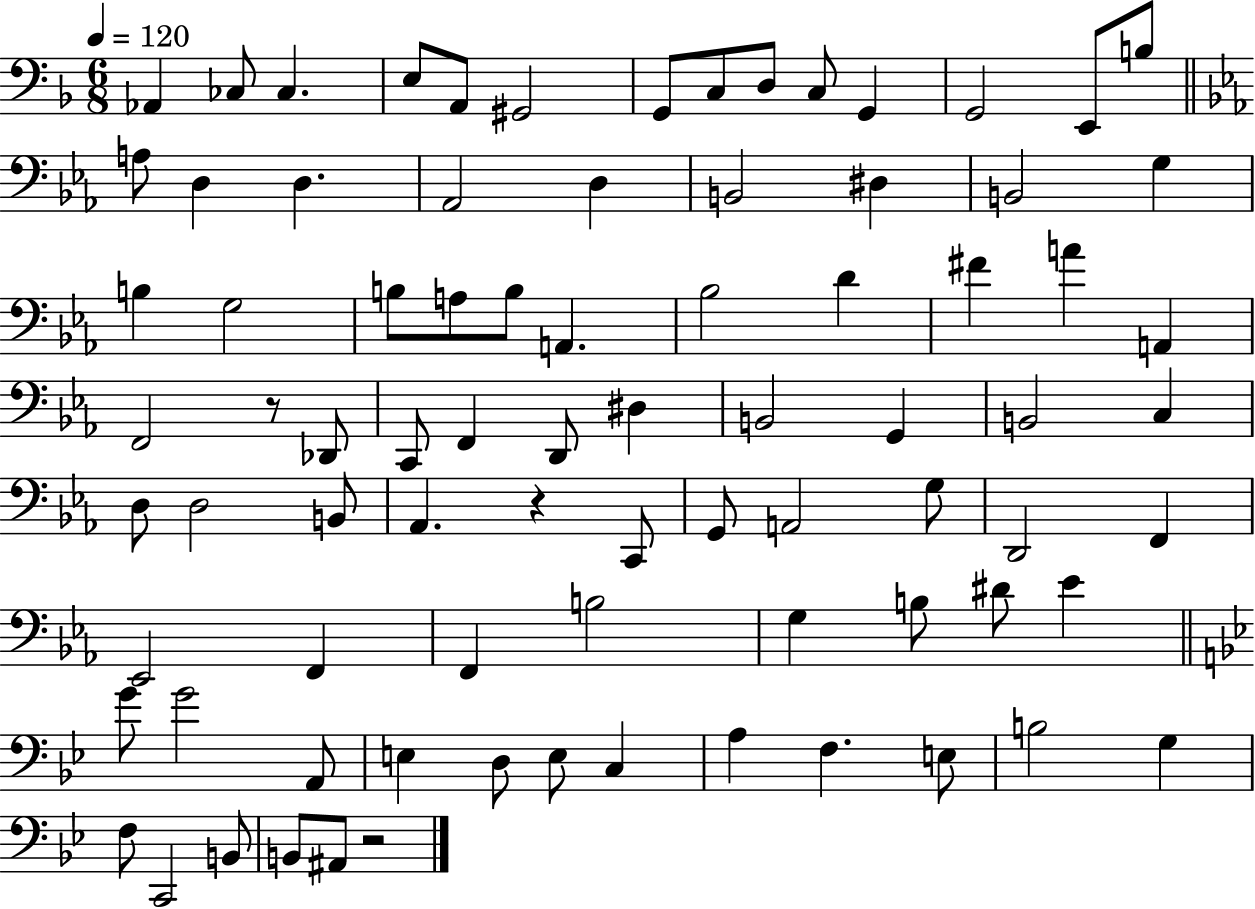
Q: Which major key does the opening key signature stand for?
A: F major